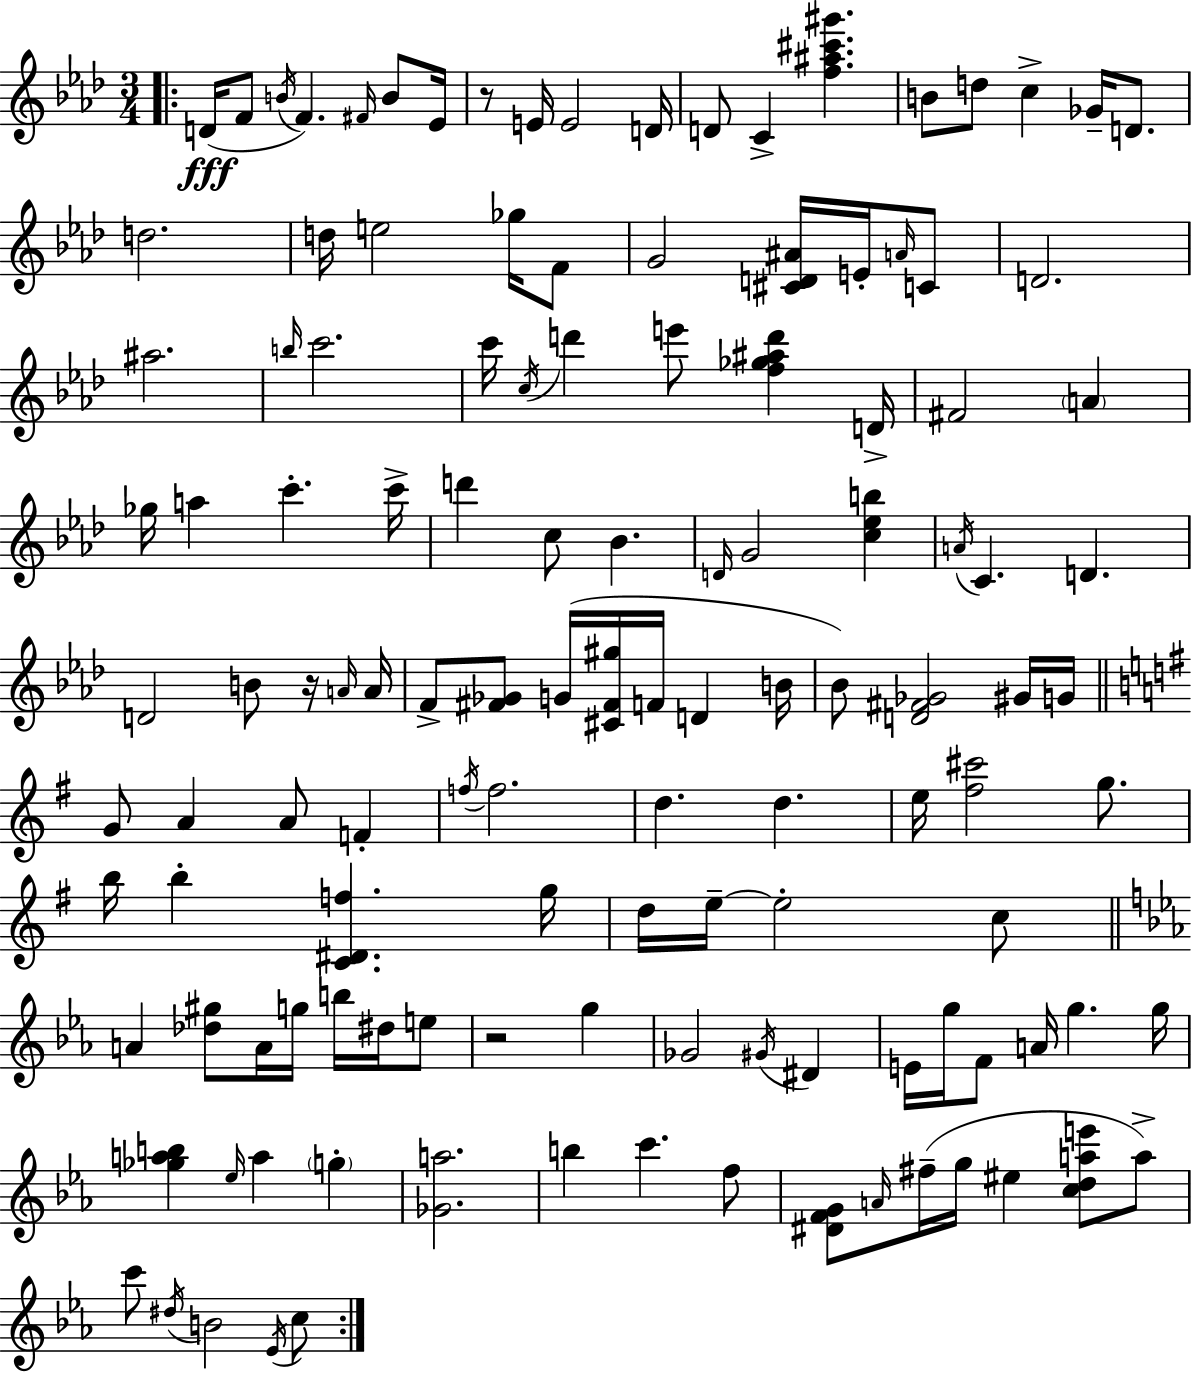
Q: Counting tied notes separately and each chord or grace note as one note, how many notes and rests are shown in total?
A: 127